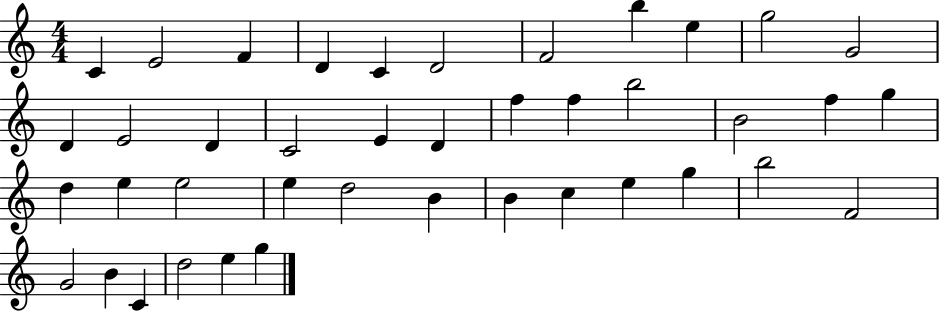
X:1
T:
M:4/4
L:1/8
K:C
C2 E4 F2 | D2 C2 D4 | F4 b2 e2 | g4 G4 |
D2 E4 D2 | C4 E2 D2 | f2 f2 b4 | B4 f2 g2 |
d2 e2 e4 | e2 d4 B2 | B2 c2 e2 g2 | b4 F4 |
G4 B2 C2 | d4 e2 g2 |]